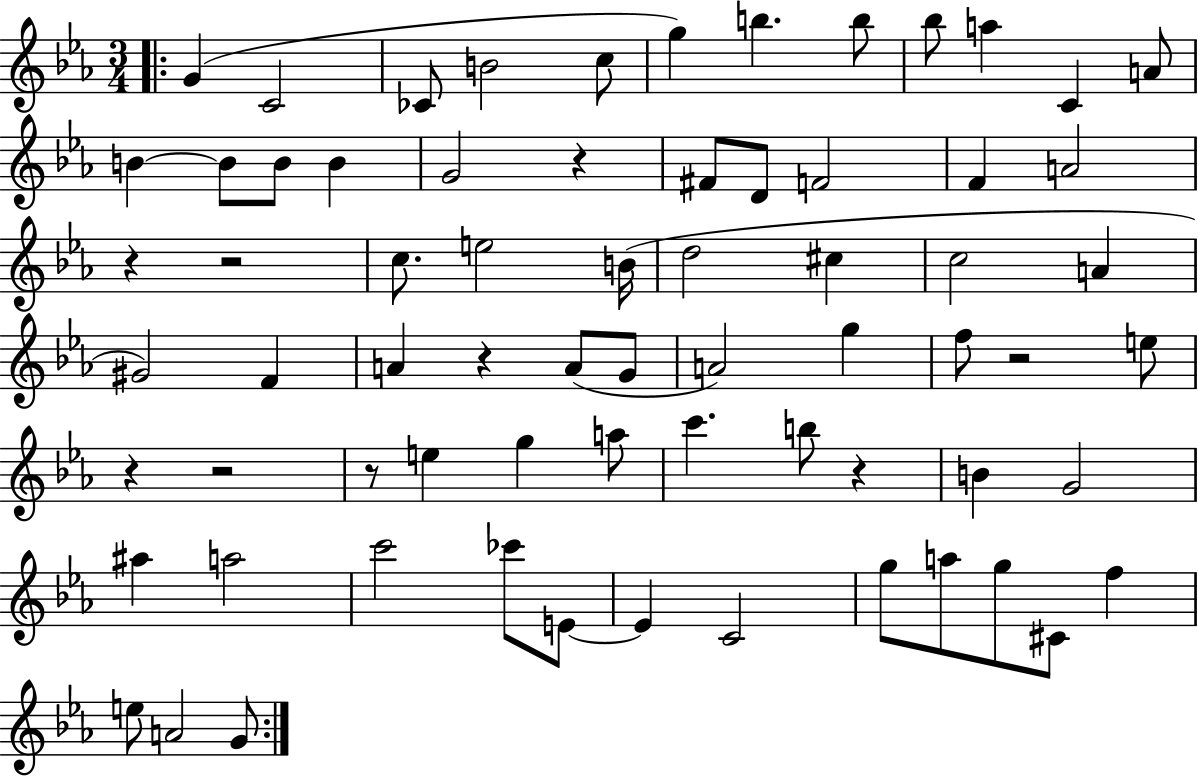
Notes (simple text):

G4/q C4/h Cb4/e B4/h C5/e G5/q B5/q. B5/e Bb5/e A5/q C4/q A4/e B4/q B4/e B4/e B4/q G4/h R/q F#4/e D4/e F4/h F4/q A4/h R/q R/h C5/e. E5/h B4/s D5/h C#5/q C5/h A4/q G#4/h F4/q A4/q R/q A4/e G4/e A4/h G5/q F5/e R/h E5/e R/q R/h R/e E5/q G5/q A5/e C6/q. B5/e R/q B4/q G4/h A#5/q A5/h C6/h Cb6/e E4/e E4/q C4/h G5/e A5/e G5/e C#4/e F5/q E5/e A4/h G4/e